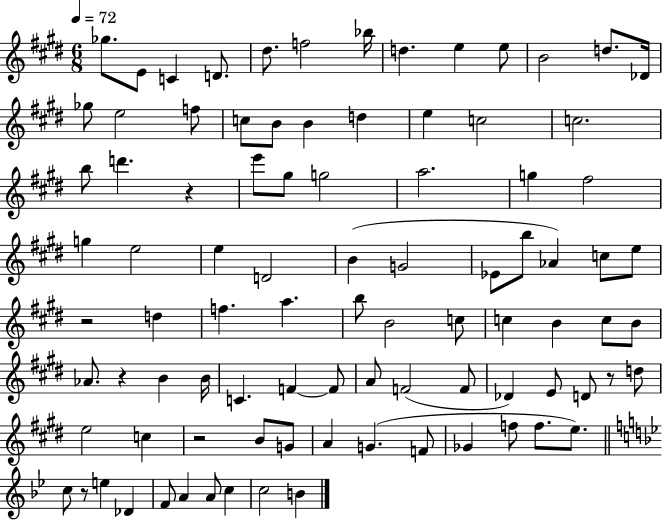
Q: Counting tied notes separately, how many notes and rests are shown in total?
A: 91